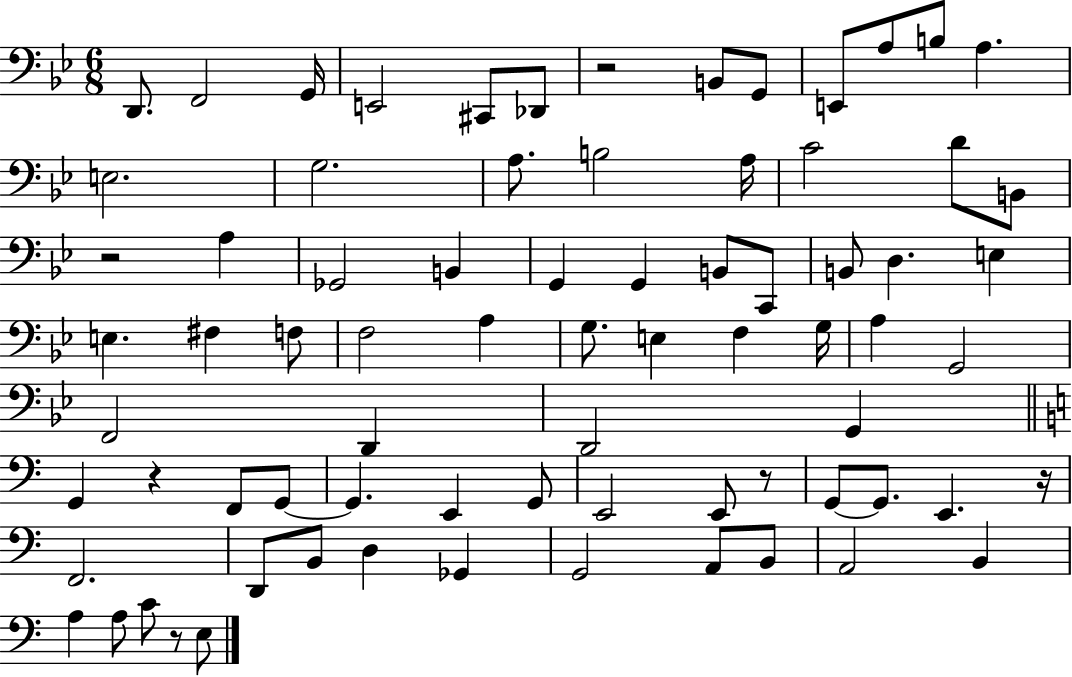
{
  \clef bass
  \numericTimeSignature
  \time 6/8
  \key bes \major
  d,8. f,2 g,16 | e,2 cis,8 des,8 | r2 b,8 g,8 | e,8 a8 b8 a4. | \break e2. | g2. | a8. b2 a16 | c'2 d'8 b,8 | \break r2 a4 | ges,2 b,4 | g,4 g,4 b,8 c,8 | b,8 d4. e4 | \break e4. fis4 f8 | f2 a4 | g8. e4 f4 g16 | a4 g,2 | \break f,2 d,4 | d,2 g,4 | \bar "||" \break \key c \major g,4 r4 f,8 g,8~ | g,4. e,4 g,8 | e,2 e,8 r8 | g,8~ g,8. e,4. r16 | \break f,2. | d,8 b,8 d4 ges,4 | g,2 a,8 b,8 | a,2 b,4 | \break a4 a8 c'8 r8 e8 | \bar "|."
}